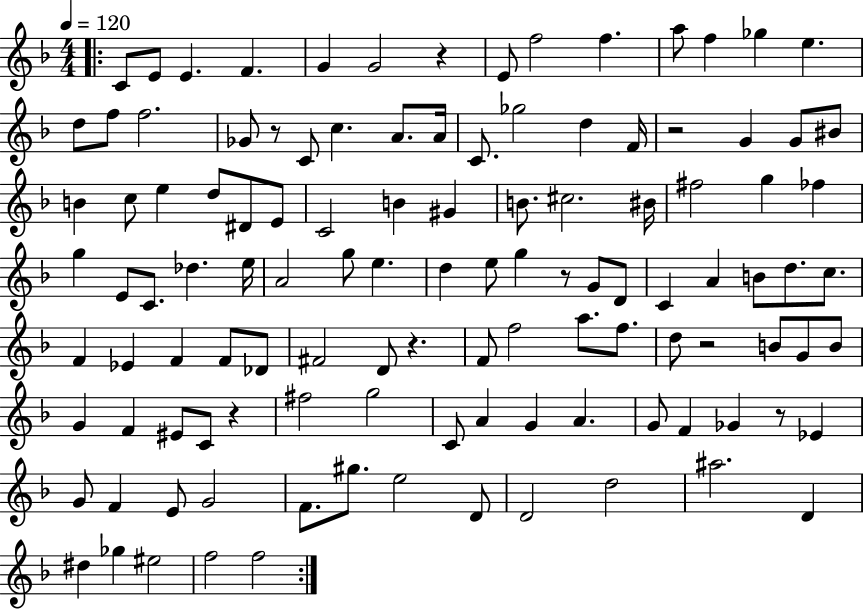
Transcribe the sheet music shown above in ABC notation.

X:1
T:
M:4/4
L:1/8
Q:1/4=120
K:F
|: C E E3 F3 | G2 G4 z2 | E f4 f3 | a f2 _g2 e3 |
d f f6 | _G z C c3 A3/2 A/2 | C3/2 _g4 d2 F/2 | z4 G2 G ^B |
=B2 c e2 d ^D E | C4 =B2 ^G2 | =B3/2 ^c6 ^B/2 | ^f4 g2 _f2 |
g2 E C3/2 _d3 e/2 | A4 g e3 | d2 e g2 z G D | C2 A2 =B d3/2 c3/2 |
F2 _E2 F2 F _D | ^F4 D z3 | F f4 a3/2 f3/2 | d z4 =B G =B |
G2 F2 ^E C z2 | ^f4 g4 | C A2 G2 A3 | G F2 _G2 z _E2 |
G F2 E G4 | F3/2 ^g3/2 e4 D | D4 d4 | ^a6 D2 |
^d2 _g2 ^e4 | f4 f4 :|